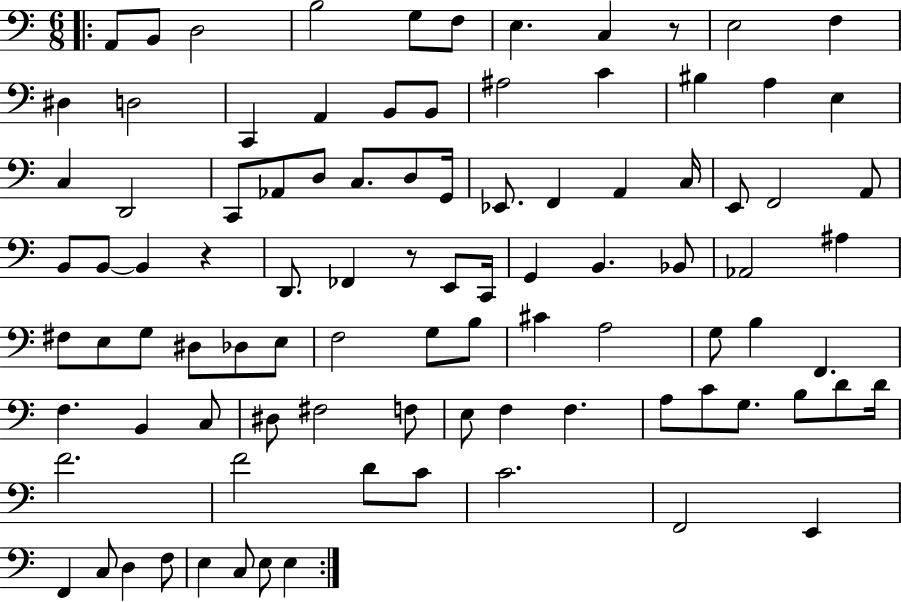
A2/e B2/e D3/h B3/h G3/e F3/e E3/q. C3/q R/e E3/h F3/q D#3/q D3/h C2/q A2/q B2/e B2/e A#3/h C4/q B#3/q A3/q E3/q C3/q D2/h C2/e Ab2/e D3/e C3/e. D3/e G2/s Eb2/e. F2/q A2/q C3/s E2/e F2/h A2/e B2/e B2/e B2/q R/q D2/e. Fb2/q R/e E2/e C2/s G2/q B2/q. Bb2/e Ab2/h A#3/q F#3/e E3/e G3/e D#3/e Db3/e E3/e F3/h G3/e B3/e C#4/q A3/h G3/e B3/q F2/q. F3/q. B2/q C3/e D#3/e F#3/h F3/e E3/e F3/q F3/q. A3/e C4/e G3/e. B3/e D4/e D4/s F4/h. F4/h D4/e C4/e C4/h. F2/h E2/q F2/q C3/e D3/q F3/e E3/q C3/e E3/e E3/q